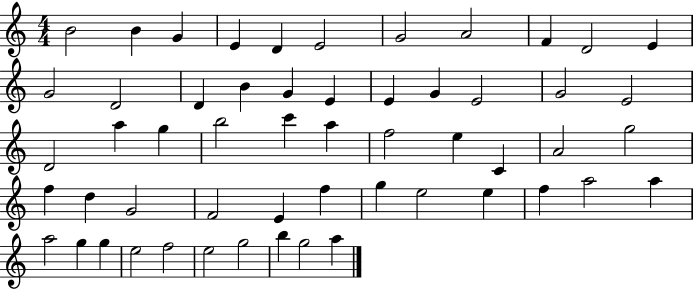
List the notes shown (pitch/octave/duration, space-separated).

B4/h B4/q G4/q E4/q D4/q E4/h G4/h A4/h F4/q D4/h E4/q G4/h D4/h D4/q B4/q G4/q E4/q E4/q G4/q E4/h G4/h E4/h D4/h A5/q G5/q B5/h C6/q A5/q F5/h E5/q C4/q A4/h G5/h F5/q D5/q G4/h F4/h E4/q F5/q G5/q E5/h E5/q F5/q A5/h A5/q A5/h G5/q G5/q E5/h F5/h E5/h G5/h B5/q G5/h A5/q